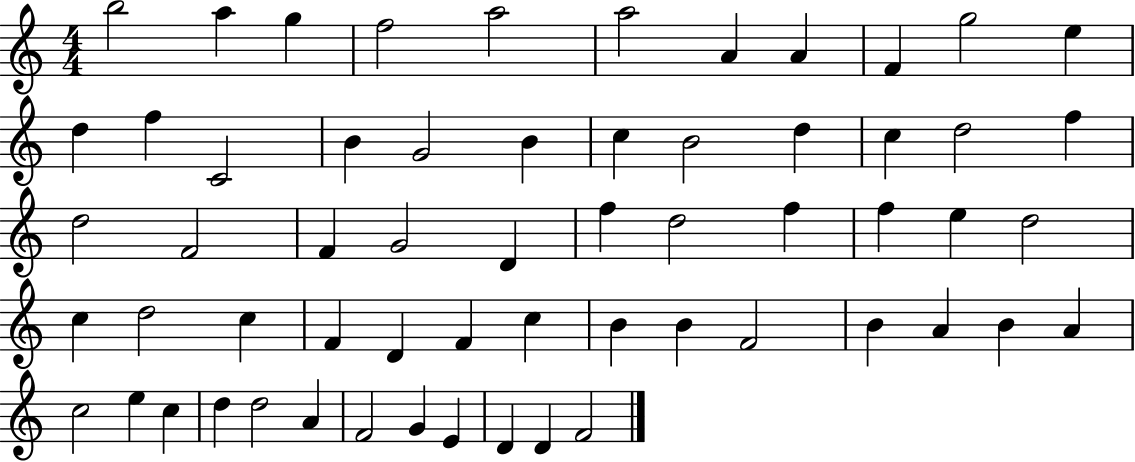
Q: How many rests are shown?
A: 0